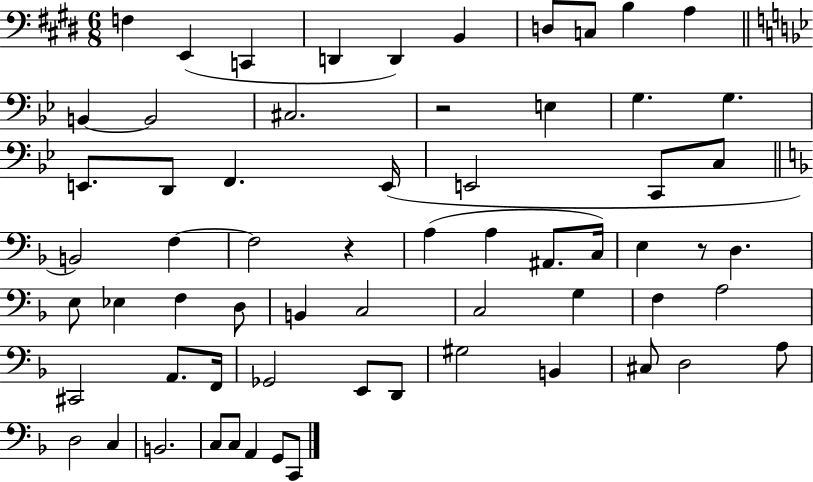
F3/q E2/q C2/q D2/q D2/q B2/q D3/e C3/e B3/q A3/q B2/q B2/h C#3/h. R/h E3/q G3/q. G3/q. E2/e. D2/e F2/q. E2/s E2/h C2/e C3/e B2/h F3/q F3/h R/q A3/q A3/q A#2/e. C3/s E3/q R/e D3/q. E3/e Eb3/q F3/q D3/e B2/q C3/h C3/h G3/q F3/q A3/h C#2/h A2/e. F2/s Gb2/h E2/e D2/e G#3/h B2/q C#3/e D3/h A3/e D3/h C3/q B2/h. C3/e C3/e A2/q G2/e C2/e